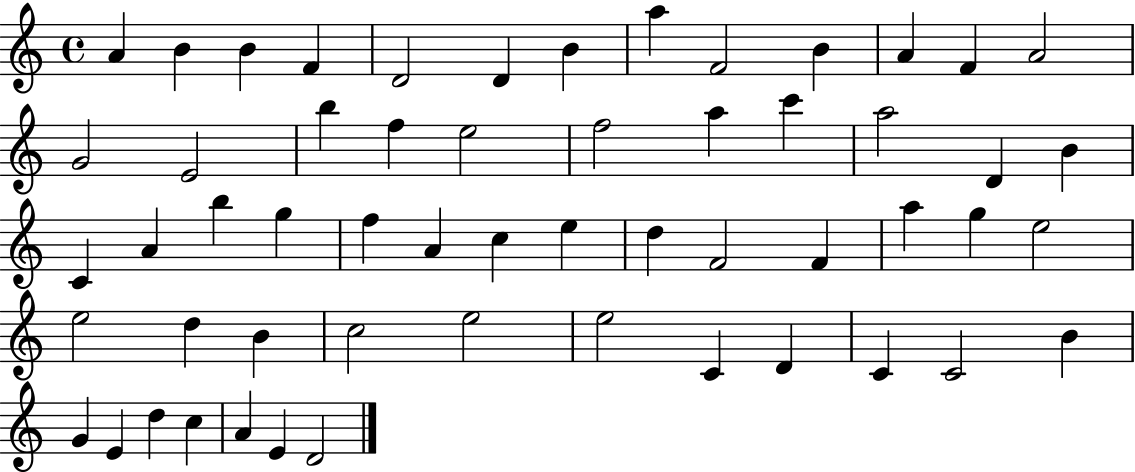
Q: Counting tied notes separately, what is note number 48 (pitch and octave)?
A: C4